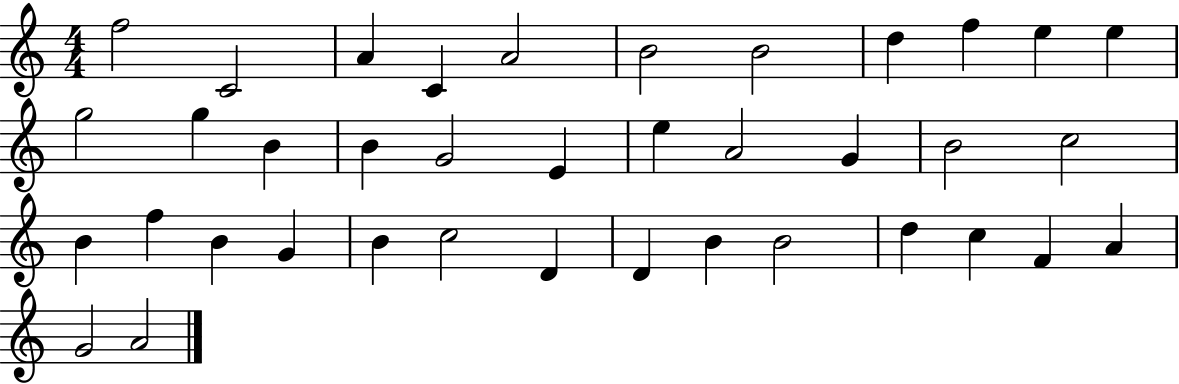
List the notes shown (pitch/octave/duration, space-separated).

F5/h C4/h A4/q C4/q A4/h B4/h B4/h D5/q F5/q E5/q E5/q G5/h G5/q B4/q B4/q G4/h E4/q E5/q A4/h G4/q B4/h C5/h B4/q F5/q B4/q G4/q B4/q C5/h D4/q D4/q B4/q B4/h D5/q C5/q F4/q A4/q G4/h A4/h